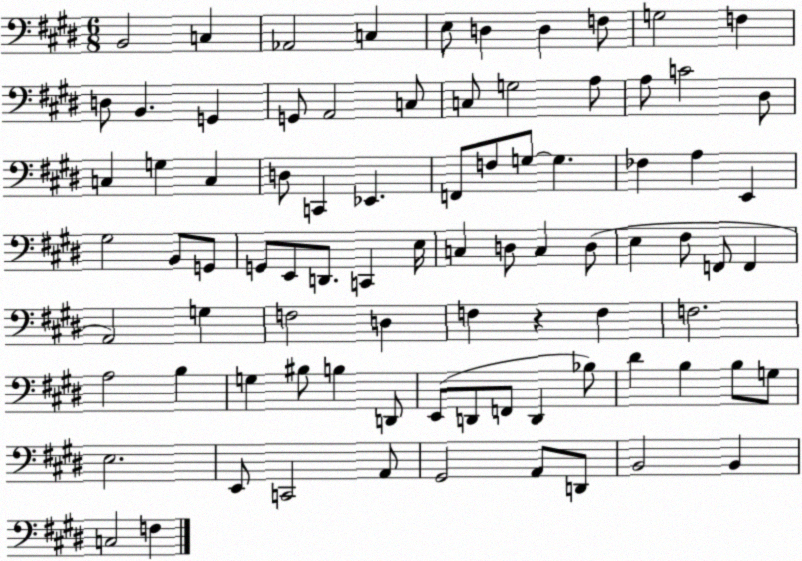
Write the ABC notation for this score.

X:1
T:
M:6/8
L:1/8
K:E clef=bass
B,,4 =C,2 | _A,,4 =C,2 | E, =D,2 =D,2 =F, | =G,4 =F,2 |
=D, B,,3 =G,,2 | =G,, A,,4 =C, | =C, =G,4 A, | A, =C4 D, |
=C,2 =G,2 =C,2 | =D, =C,,2 _E,,3 | =F,, =F, =G,- =G,3 | _F,2 A,2 E,,2 |
G,4 B,, =G,, | =G,, E,, =D,,3/2 =C,,2 E,/2 | =C,2 =D, =C,2 (=D, | E,2 F, =F,, =F,,2 |
A,,4) =G,2 | =F,4 =D,2 | =F,2 z2 =F,2 | =F,6 |
A,4 B,2 | =G,2 ^B, =B,2 =D,, | (E,, =D,, =F,, =D,,2 _B,) | D2 B,2 B, =G, |
E,6 | E,, =C,,4 A,, | G,,4 A,, =D,, | B,,4 B,,2 |
=C,4 =F,2 |]